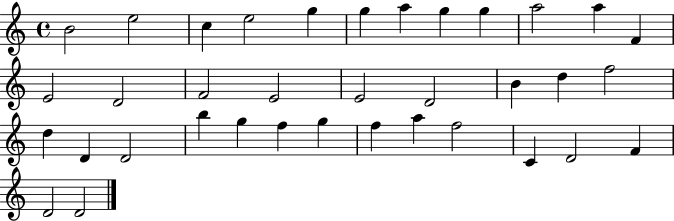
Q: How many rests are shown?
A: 0